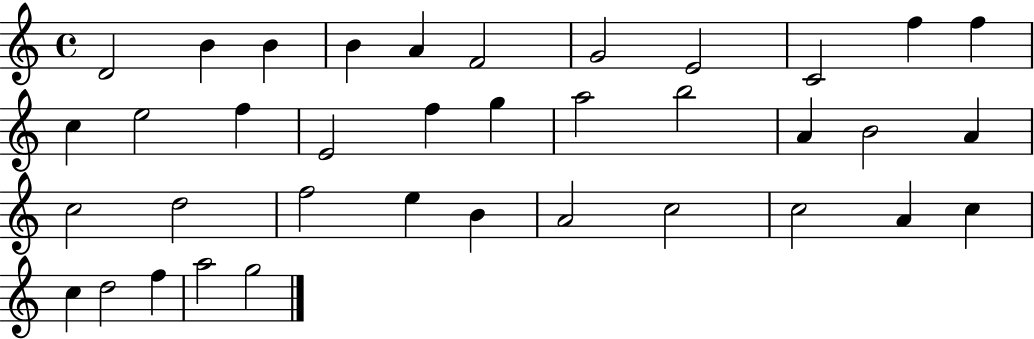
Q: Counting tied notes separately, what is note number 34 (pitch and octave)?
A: D5